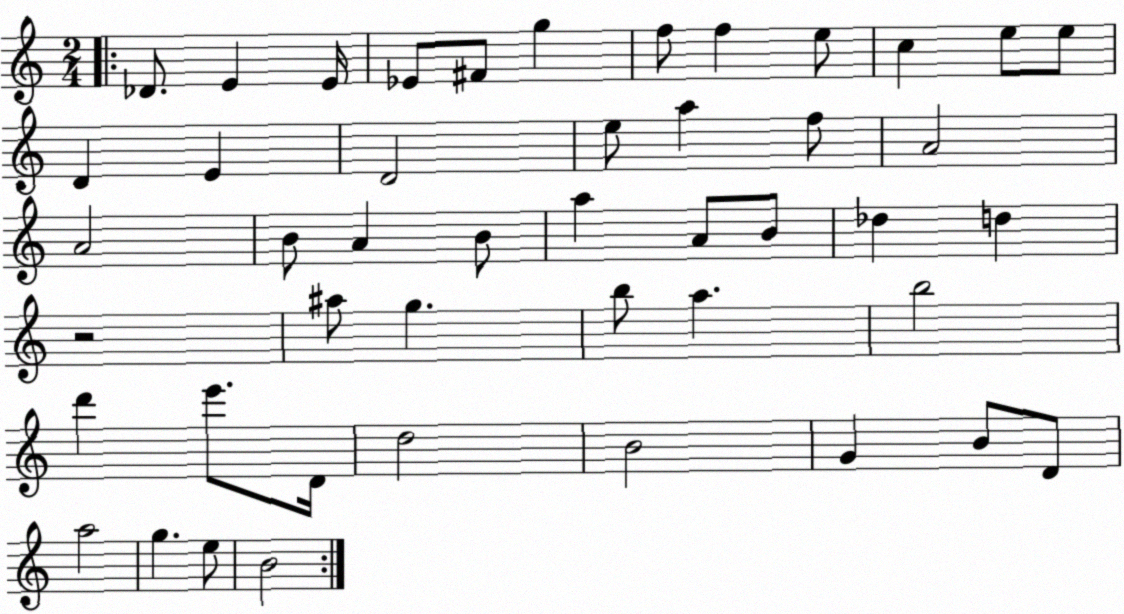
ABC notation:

X:1
T:
M:2/4
L:1/8
K:C
|: _D3/2 E2 E/2 | _E ^F g2 | f f2 e | c2 e e |
D2 E2 | D4 | e a2 f | A4 |
A4 | B A2 B | a2 A B | _d2 =d2 |
z4 | ^a g3 | b a3 | b4 |
d'2 e'3/2 D/2 | d4 | B4 | G2 B D |
a4 | g3 e | B4 :|